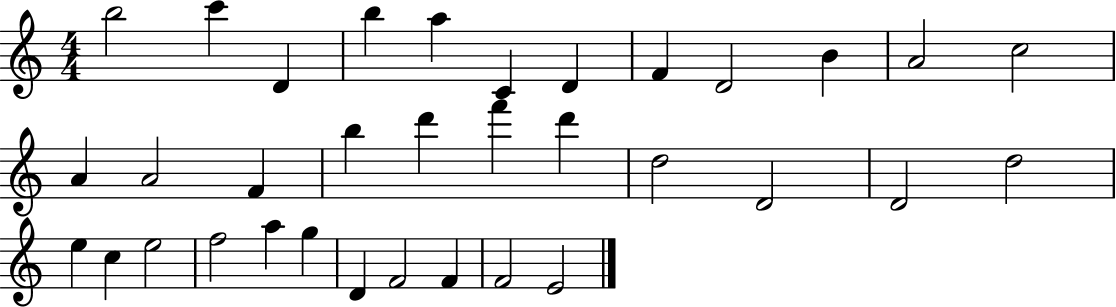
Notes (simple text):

B5/h C6/q D4/q B5/q A5/q C4/q D4/q F4/q D4/h B4/q A4/h C5/h A4/q A4/h F4/q B5/q D6/q F6/q D6/q D5/h D4/h D4/h D5/h E5/q C5/q E5/h F5/h A5/q G5/q D4/q F4/h F4/q F4/h E4/h